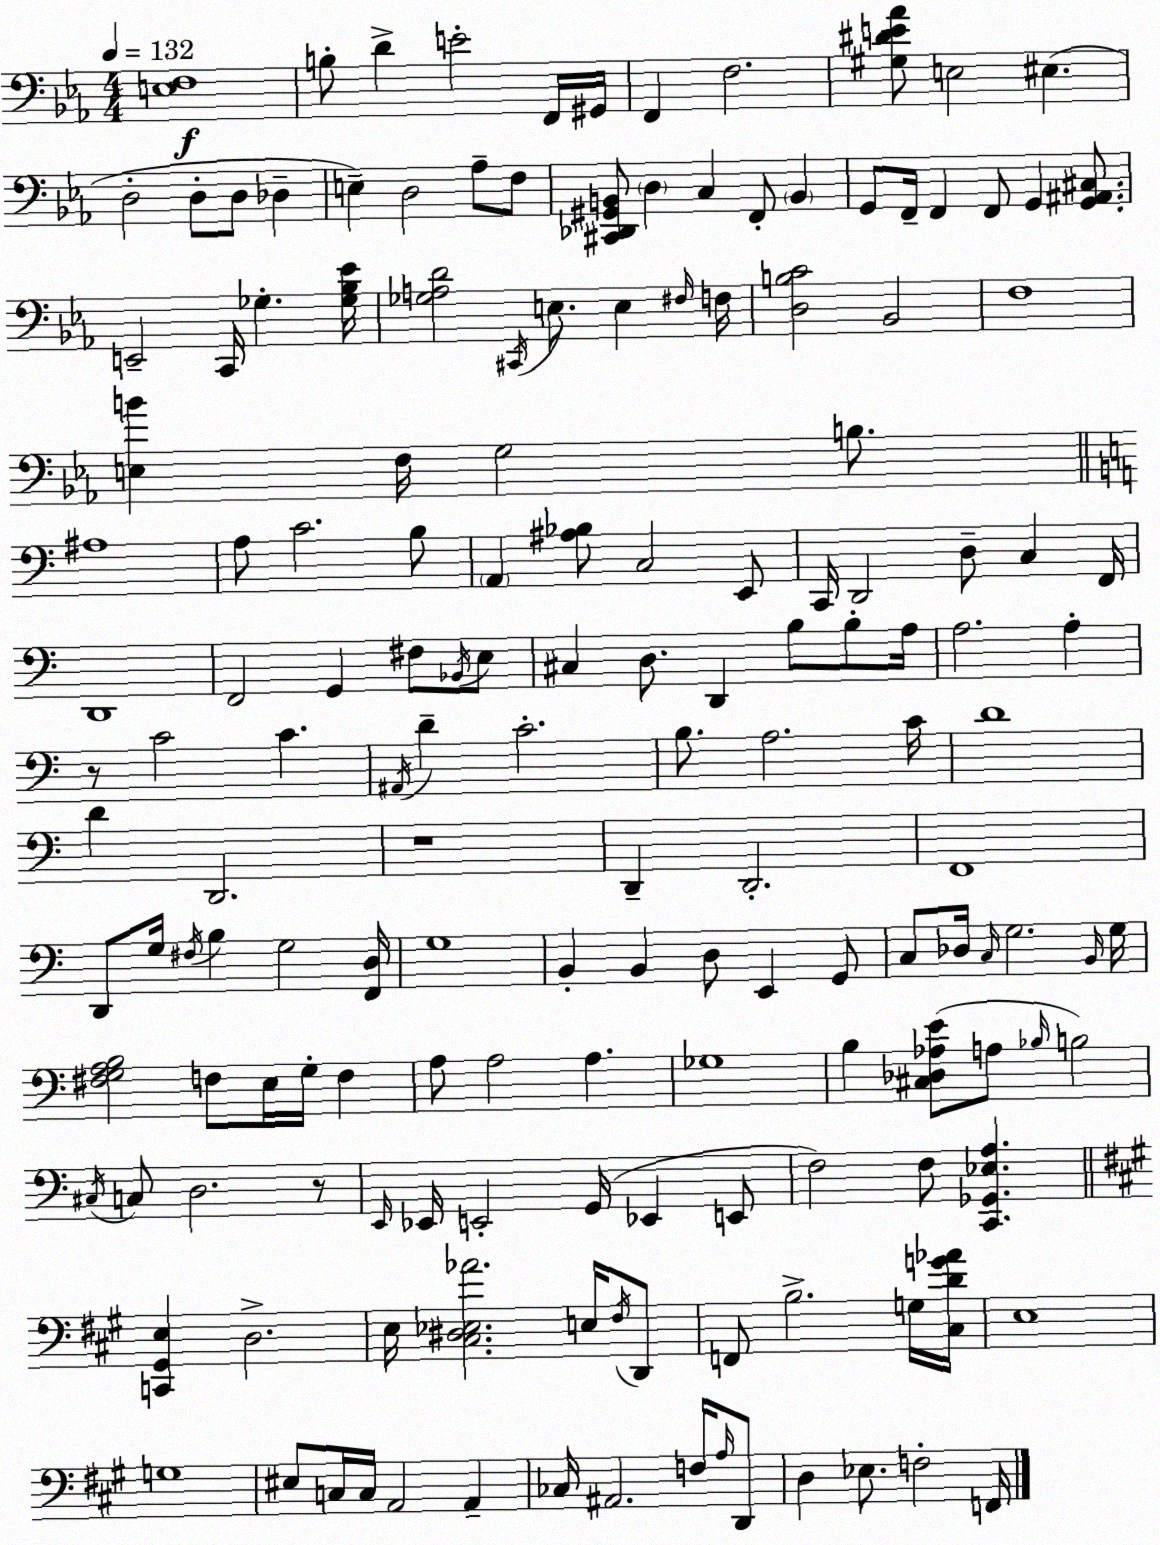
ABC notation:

X:1
T:
M:4/4
L:1/8
Q:1/4=132
K:Eb clef=bass
!f![=E,F,]8 | .=B, !accent!D2 .=E4 F,,/2 ^G,,/2 | F,,2 F,6 | [^G,^D=EA] =E,4 (^E,3 |
.D,4 .D, D, !tenuto!_D,2 | !tenuto!=E,2) D,4 !tenuto!A, F, | [^C,,_D,,^G,,=B,,] =D,2 =C,2 .F,, =B,,2 | G,, !tenuto!F,,/2 F,,2 F,, G,,2 [G,,^A,,^C,]3/2 |
!tenuto!=E,,4 C,,/2 ._G,3 [_G,B,_E]/2 | [_G,=A,D]4 {/^C,,/2} =E,3/2 =E,2 {^F,/2} =F,/2 | [D,=B,C]4 _B,,4 | F,8 |
[=E,=B]2 F,/2 G,4 =B,3/2 ||
K:C clef=bass
^A,8 | A, C6 B, | A,,2 [^A,_B,] C,4 E,, | C,,/2 D,,4 !tenuto!D, C,2 F,,/2 |
D,,8 | F,,4 G,,2 ^F, {/_B,,/2} E, | ^C,2 D,3/2 D,,2 B, .B, A,/2 | A,6 .A,2 |
z C4 C3 | {/^A,,/2} !tenuto!D2 .C6 | B,3/2 A,6 C/2 | D8 |
D2 D,,6 | z8 | !tenuto!D,,2 .D,,6 | F,,8 |
D,, G,/2 {/^F,/2} B,2 G,4 [=F,,D,]/2 | G,8 | .B,,2 B,,2 D, E,,2 G,, | C, _D,/2 {C,/2} G,6 {B,,/2} G,/2 |
[^F,G,A,B,]4 =F, E,/2 .G,/2 =F,2 | A, A,4 A,3 | _G,8 | B,2 ([^C,_D,_A,E] =A, {_B,/2} =B,4) |
{/^C,/2} =C, D,6 z | {E,,/2} _E,,/2 .=E,,4 (G,,/2 _E,,2 =E,, | F,4) F, [C,,_G,,_E,A,]3 ||
K:A clef=bass
[=C,,G,,E,]2 !accent!D,6 | E,/2 [C,^D,_E,_A]6 =E,/2 {/F,/2} =D,, | =F,, !accent!B,6 =G,/2 [C,D=G_A]/2 | E,8 |
=G,8 | ^E, =C,/2 =C,/2 A,,4 !tenuto!A,,2 | _C,/2 ^A,,6 =F,/2 {=A,/2} D,, | D,2 _E,3/2 .=F,4 =F,,/2 |]